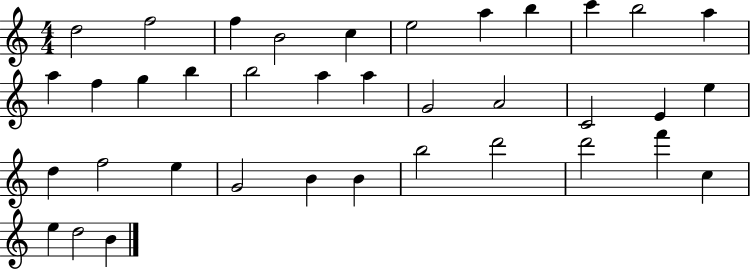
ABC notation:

X:1
T:
M:4/4
L:1/8
K:C
d4 f4 | f2 B4 c2 | e4 a2 b2 | c'2 b4 a2 |
a2 f2 g2 b2 | b4 a2 a2 | G4 A4 | C4 E2 e2 |
d2 f4 e2 | G4 B2 B2 | b4 d'4 | d'4 f'2 c2 |
e2 d4 B2 |]